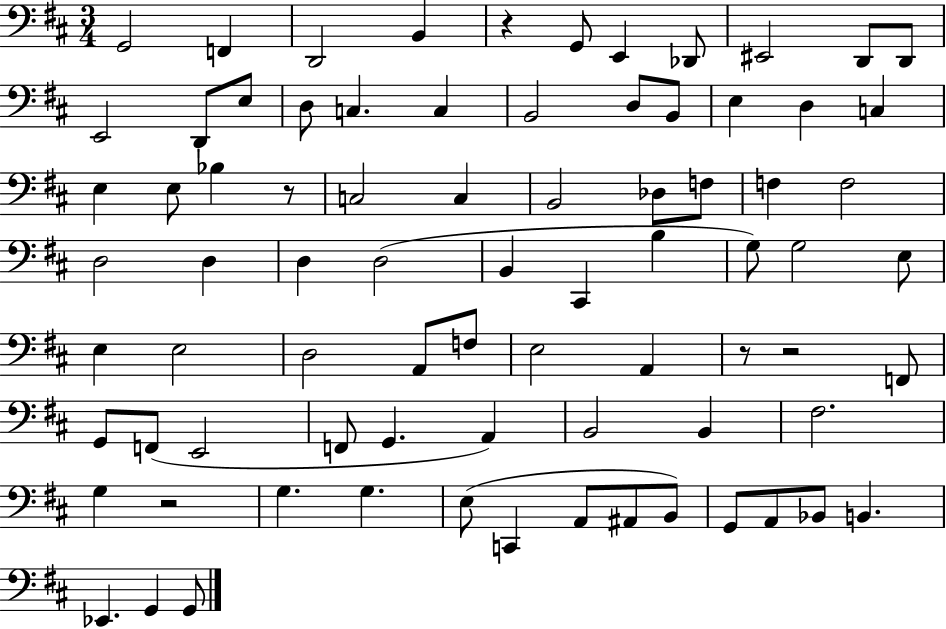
{
  \clef bass
  \numericTimeSignature
  \time 3/4
  \key d \major
  g,2 f,4 | d,2 b,4 | r4 g,8 e,4 des,8 | eis,2 d,8 d,8 | \break e,2 d,8 e8 | d8 c4. c4 | b,2 d8 b,8 | e4 d4 c4 | \break e4 e8 bes4 r8 | c2 c4 | b,2 des8 f8 | f4 f2 | \break d2 d4 | d4 d2( | b,4 cis,4 b4 | g8) g2 e8 | \break e4 e2 | d2 a,8 f8 | e2 a,4 | r8 r2 f,8 | \break g,8 f,8( e,2 | f,8 g,4. a,4) | b,2 b,4 | fis2. | \break g4 r2 | g4. g4. | e8( c,4 a,8 ais,8 b,8) | g,8 a,8 bes,8 b,4. | \break ees,4. g,4 g,8 | \bar "|."
}